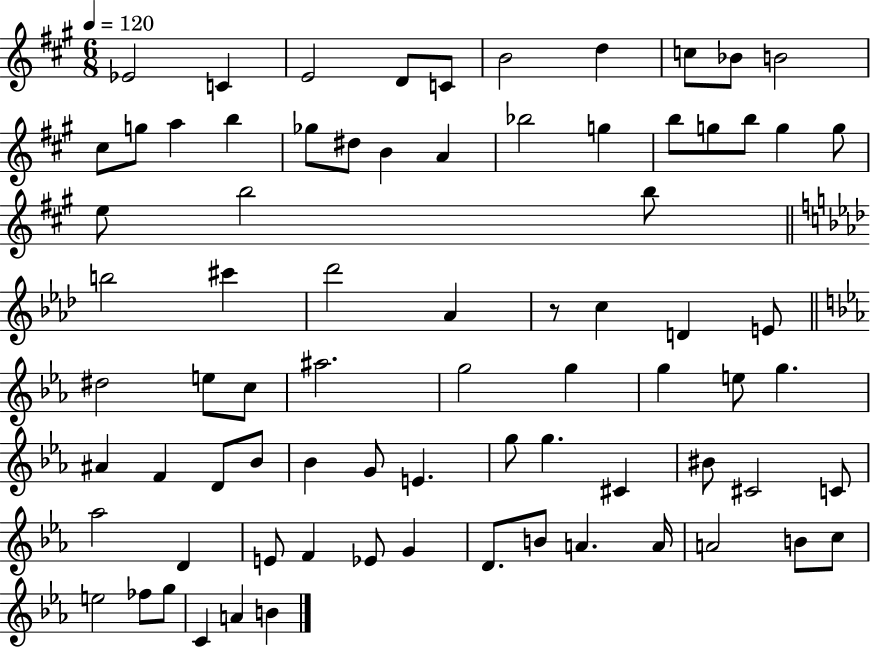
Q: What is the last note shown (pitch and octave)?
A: B4